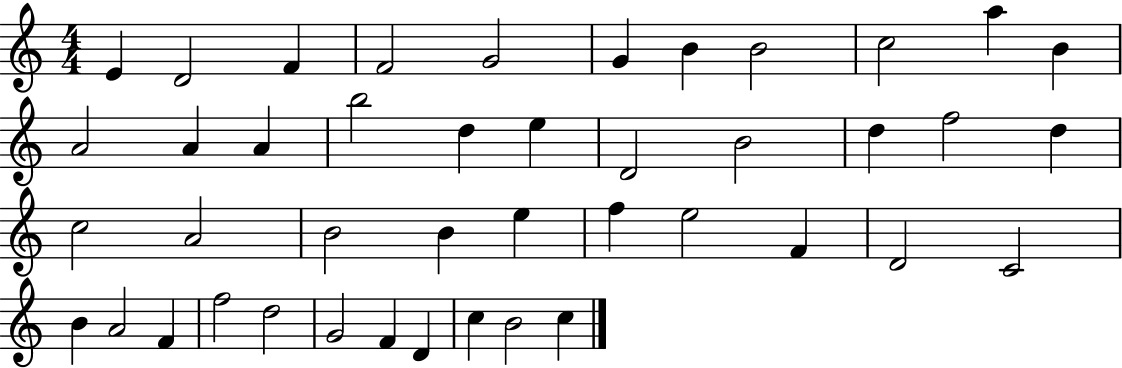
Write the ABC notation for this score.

X:1
T:
M:4/4
L:1/8
K:C
E2 D4 F2 | F4 G4 | G2 B2 B4 | c4 a2 B2 |
A4 A2 A2 | b4 d2 e2 | D4 B4 | d2 f4 d2 |
c4 A4 | B4 B2 e2 | f2 e4 F2 | D4 C4 |
B2 A4 F2 | f4 d4 | G4 F2 D2 | c2 B4 c2 |]